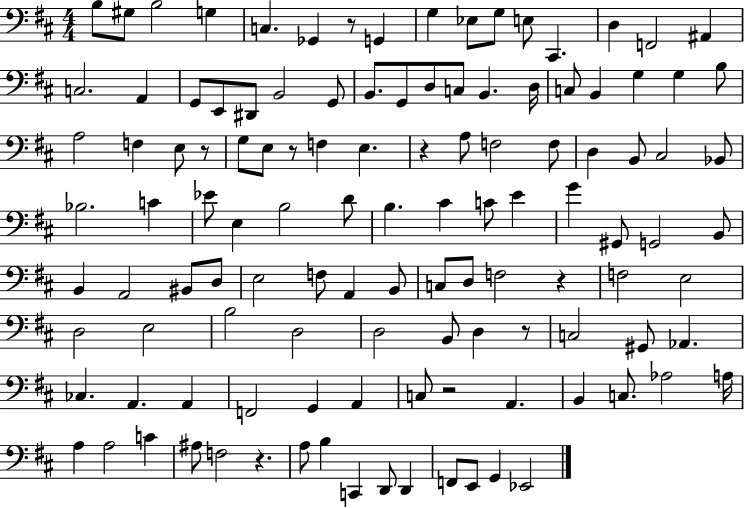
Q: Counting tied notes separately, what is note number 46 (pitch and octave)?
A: C#3